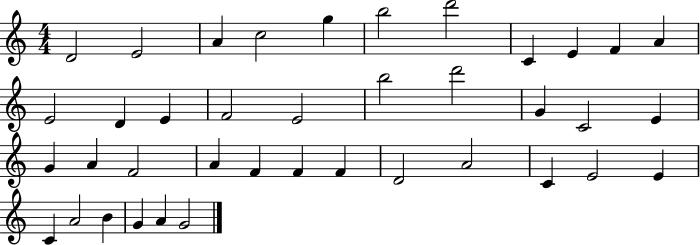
X:1
T:
M:4/4
L:1/8
K:C
D4 E4 | A2 c4 g2 | b4 d'4 | C2 E2 F2 A2 |
E4 D2 E2 | F4 E4 | b4 d'4 | G2 C4 E2 |
G2 A2 F4 | A2 F2 F2 F2 | D4 A4 | C2 E4 E2 |
C2 A4 B2 | G2 A2 G4 |]